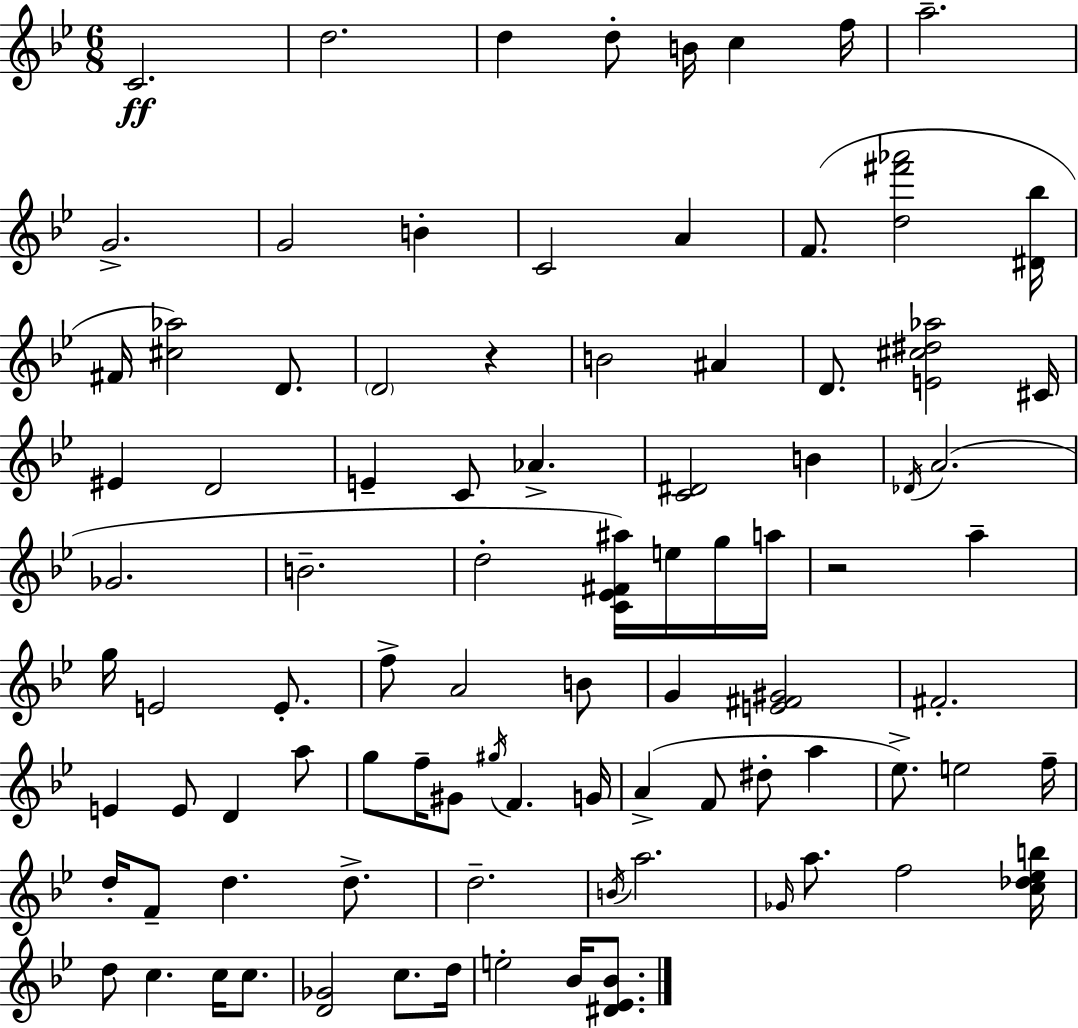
C4/h. D5/h. D5/q D5/e B4/s C5/q F5/s A5/h. G4/h. G4/h B4/q C4/h A4/q F4/e. [D5,F#6,Ab6]/h [D#4,Bb5]/s F#4/s [C#5,Ab5]/h D4/e. D4/h R/q B4/h A#4/q D4/e. [E4,C#5,D#5,Ab5]/h C#4/s E#4/q D4/h E4/q C4/e Ab4/q. [C4,D#4]/h B4/q {Db4/s} A4/h. Gb4/h. B4/h. D5/h [C4,Eb4,F#4,A#5]/s E5/s G5/s A5/s R/h A5/q G5/s E4/h E4/e. F5/e A4/h B4/e G4/q [E4,F#4,G#4]/h F#4/h. E4/q E4/e D4/q A5/e G5/e F5/s G#4/e {G#5/s} F4/q. G4/s A4/q F4/e D#5/e A5/q Eb5/e. E5/h F5/s D5/s F4/e D5/q. D5/e. D5/h. {B4/s} A5/h. {Gb4/s} A5/e. F5/h [C5,Db5,Eb5,B5]/s D5/e C5/q. C5/s C5/e. [D4,Gb4]/h C5/e. D5/s E5/h Bb4/s [D#4,Eb4,Bb4]/e.